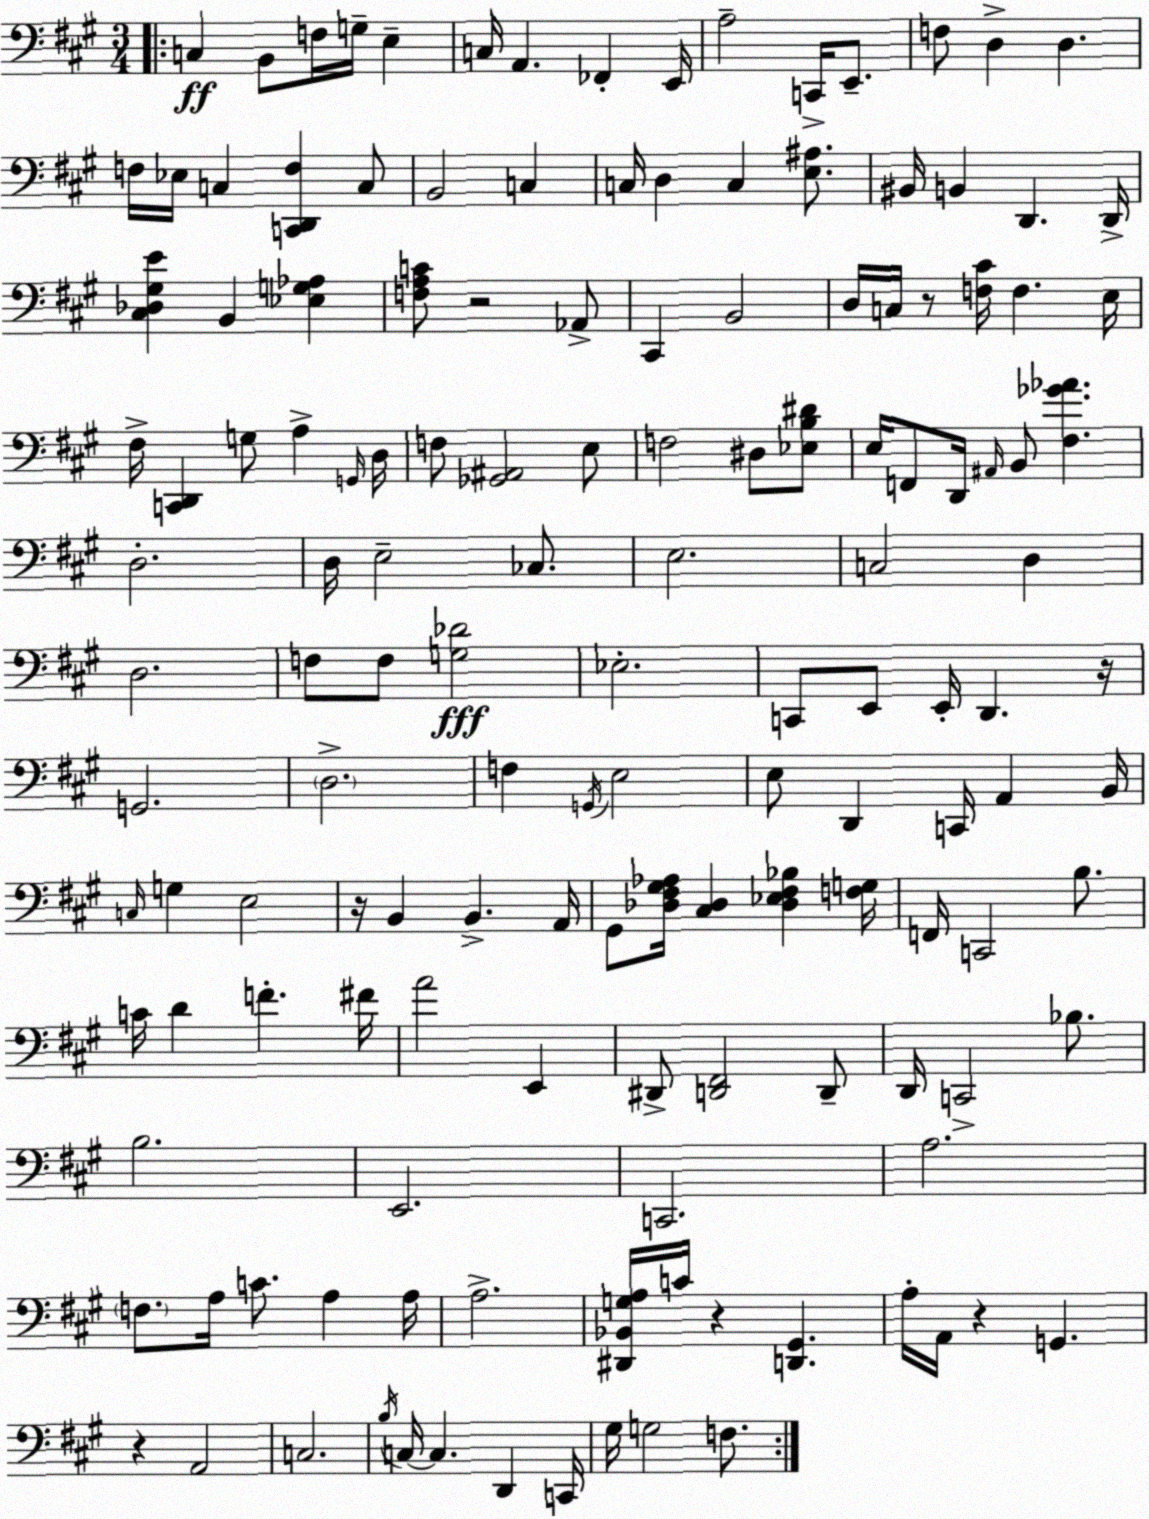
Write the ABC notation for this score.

X:1
T:
M:3/4
L:1/8
K:A clef=bass
|: !ff!=C,2 B,, =F,/2 !tenuto!=G,/2 !tenuto!E,2 | =C,/2 A,,3 ._F,,2 E,,/2 | !tenuto!A,4 !accent!=C,,/2 !tenuto!E,,3/2 | =F, !accent!D,2 D,3 |
=F,/2 _E,/2 =C,2 [=C,,D,,=F,]2 =C, | B,,4 =C,2 | =C,/2 D,2 =C,2 [E,^A,]3/2 | ^B,,/2 =B,,2 D,,3 !accent!D,,/2 |
[C,_D,G,E]2 B,,2 [_E,=G,_A,]2 | [=F,A,=C] z4 !accent!_A,, | C,,2 B,,4 | D,/2 =C,/2 z [=F,^C]/2 =F,3 E,/2 |
!accent!F,/2 [=C,,D,,]2 =G, !accent!A,2 {=G,,/2} D,/2 | =F, [_G,,^A,,]4 E, | =F,4 ^D, [_E,B,^D] | E,/2 =F,, D,,/2 {^A,,/2} B,, [^F,_G_A]3 |
.D,6 | D,/2 !tenuto!E,4 _C,3/2 | E,6 | =C,4 D,2 |
D,6 | =F, =F, !fff![=G,_D]4 | ._E,6 | =C,, E,, .E,,/2 D,,3 z/2 |
=G,,6 | !accent!D,6 | =F,2 {/=G,,/2} E,4 | E, D,,2 =C,,/2 A,,2 B,,/2 |
{=C,/2} =G,2 E,4 | z/2 B,,2 !accent!B,,3 A,,/2 | G,, [_D,F,G,_A,]/2 [C,_D,]2 [_D,_E,F,_B,]2 [=F,=G,]/2 | =F,,/2 =C,,4 B,3/2 |
=C/2 D2 .=F3 ^F/2 | A4 E,,2 | !accent!^D,, [=D,,F,,]4 !tenuto!=D,, | D,,/2 !accent!=C,,4 _B,3/2 |
B,6 | E,,6 | =C,,6 | A,6 |
=F,3/2 A,/2 =C3/2 A,2 A,/2 | !accent!A,6 | [^D,,_B,,=G,A,]/2 =C/2 z2 [=D,,^G,,]3 | .A,/2 A,,/2 z2 =G,,3 |
z2 A,,4 | =C,6 | {/B,/2} =C,/2- =C,3 D,,2 =C,,/2 | G,/2 =G,4 =F,3/2 :|